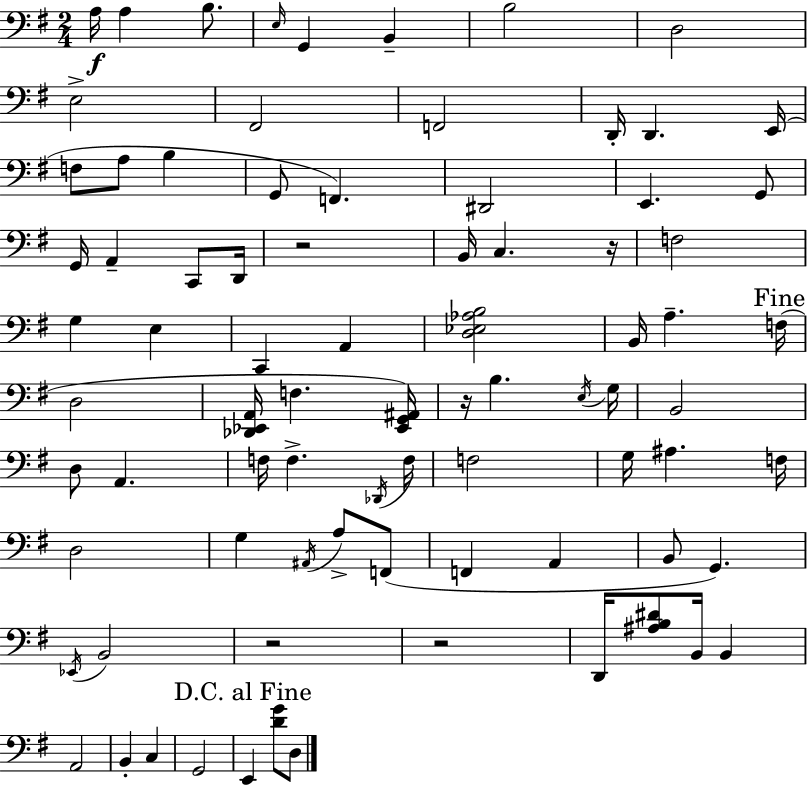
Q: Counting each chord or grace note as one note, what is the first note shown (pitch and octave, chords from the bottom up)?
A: A3